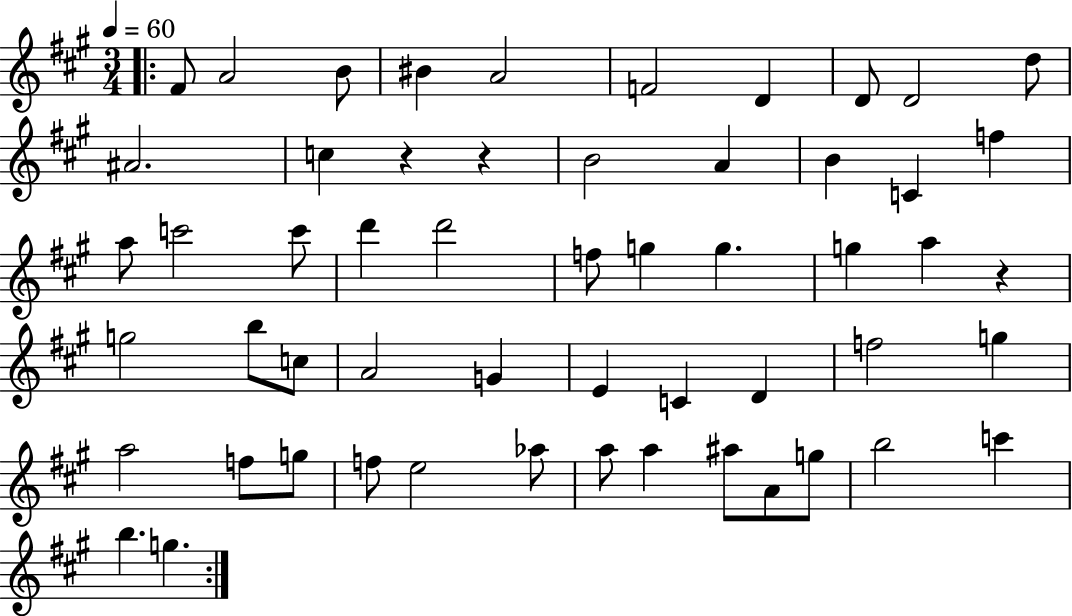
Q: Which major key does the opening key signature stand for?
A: A major